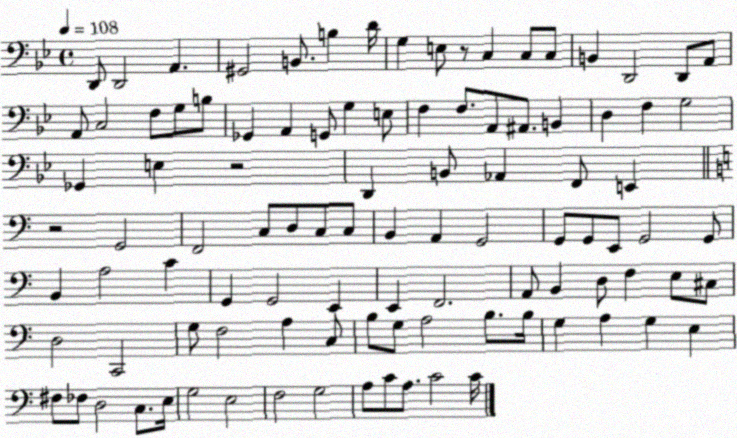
X:1
T:
M:C
L:1/8
Q:1/4=108
K:Bb clef=bass
D,, D,,4 A,,3 | ^G,,4 =B,,3/2 =B,2 D/2 | G,2 =E, z C,2 C, C, | =B,,2 D,,4 D,, A,, |
A,, C,4 F, G, =B, | _G,,2 A,,2 =G,, =G,2 =E, | F,2 F,3/2 A,, ^A,,3/2 =B,,2 | D,2 F,2 G,4 |
_G,,2 =E,2 z4 | D,,2 =B,, _A,,2 F,, =E,,2 ||
K:C clef=bass
z4 G,,4 | F,,4 C, D, C, C, | B,,2 A,,2 G,,4 | G,, G,, E,, G,,4 G,, |
B,,2 A,4 C2 | G,,2 G,,4 E,,2 | E,,2 F,,6 | A,, B,,2 D, F,2 E, ^C, |
D,4 C,,4 | G, F,4 A,2 C, | B, G, A,4 B,3/2 B,/2 | G,2 A,2 G,2 E,2 |
^F, _F, D,4 C,3/2 E,/2 | G,4 E,4 | F,4 G,4 | A, C A,3/2 C4 C/2 |]